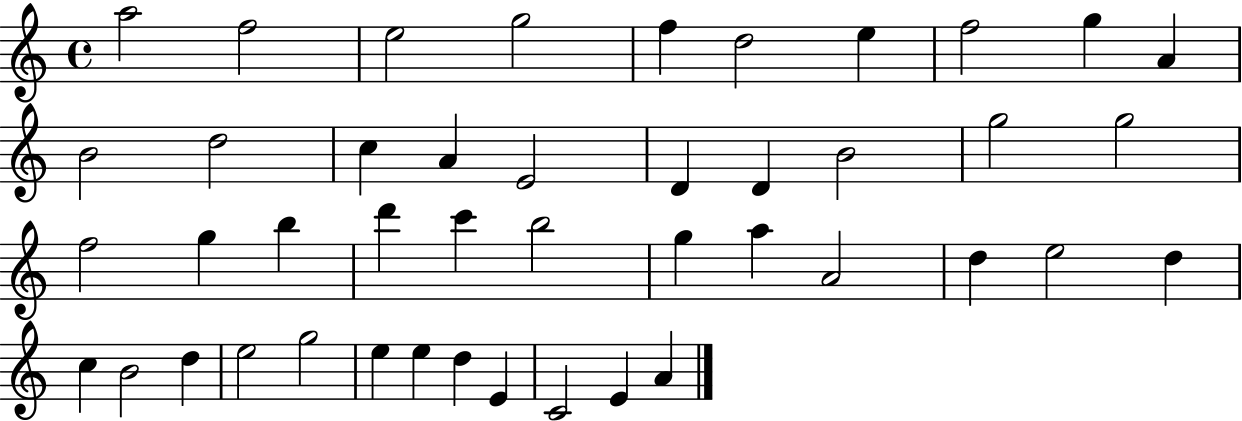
{
  \clef treble
  \time 4/4
  \defaultTimeSignature
  \key c \major
  a''2 f''2 | e''2 g''2 | f''4 d''2 e''4 | f''2 g''4 a'4 | \break b'2 d''2 | c''4 a'4 e'2 | d'4 d'4 b'2 | g''2 g''2 | \break f''2 g''4 b''4 | d'''4 c'''4 b''2 | g''4 a''4 a'2 | d''4 e''2 d''4 | \break c''4 b'2 d''4 | e''2 g''2 | e''4 e''4 d''4 e'4 | c'2 e'4 a'4 | \break \bar "|."
}